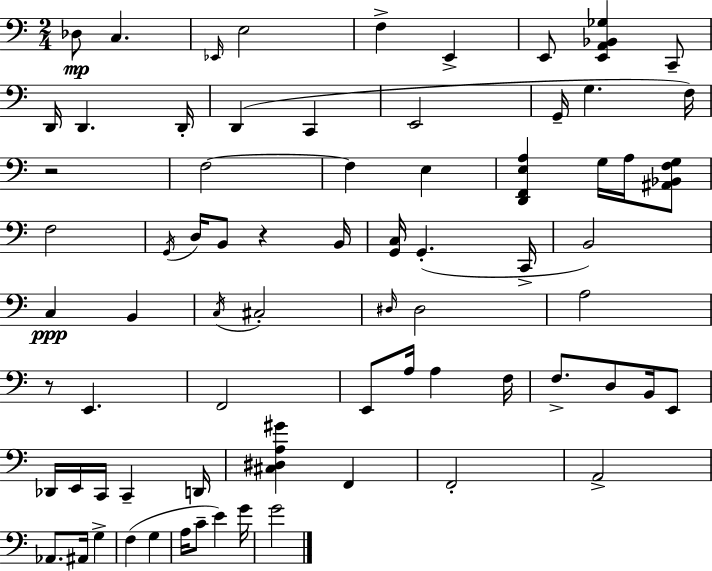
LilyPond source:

{
  \clef bass
  \numericTimeSignature
  \time 2/4
  \key a \minor
  des8\mp c4. | \grace { ees,16 } e2 | f4-> e,4-> | e,8 <e, a, bes, ges>4 c,8-- | \break d,16 d,4. d,16-. | d,4( c,4 | e,2 | g,16-- g4. f16) | \break r2 | f2~ | f4 e4 | <d, f, e a>4 g16 a16 <ais, bes, f g>8 | \break f2 | \acciaccatura { g,16 } d16 b,8 r4 b,16 | <g, c>16 g,4.-.( c,16-> | b,2) | \break c4\ppp b,4 | \acciaccatura { c16 } cis2-. | \grace { dis16 } dis2 | a2 | \break r8 e,4. | f,2 | e,8 a16 a4 f16 | f8.-> d8 b,16 e,8 | \break des,16 e,16 c,16 c,4-- d,16 | <cis dis a gis'>4 f,4 | f,2-. | a,2-> | \break aes,8. ais,16 g4-> | f4( g4 | a16 c'8-- e'4) g'16 | g'2 | \break \bar "|."
}